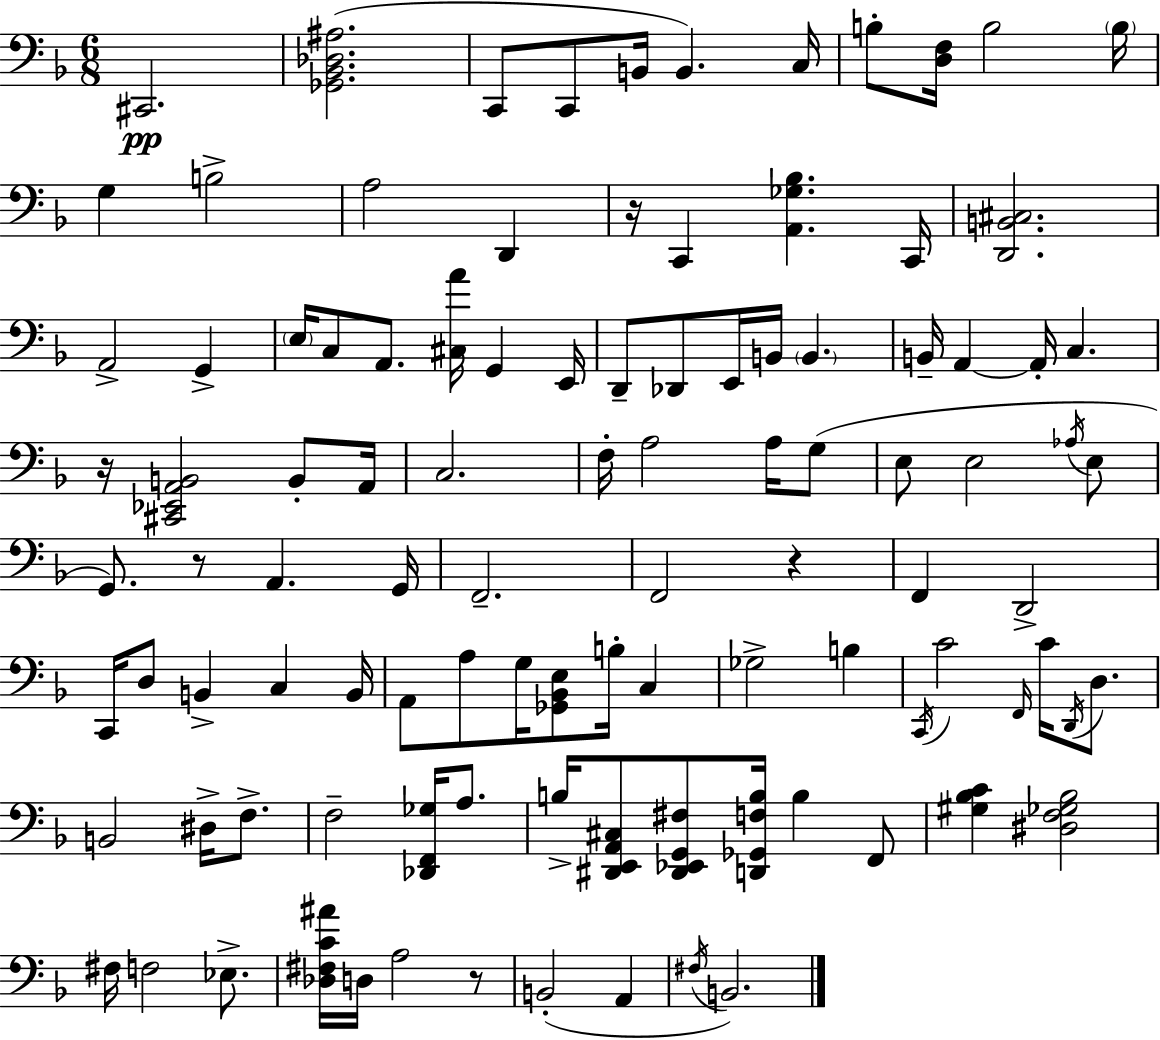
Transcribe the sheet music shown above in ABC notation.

X:1
T:
M:6/8
L:1/8
K:F clef=bass
!pp!^C,,6 | ([_G,,B,,_D,^A,]6 | C,, C,, =B,,/2 =B,,3) C,/2 | .=B, [D,F,]/2 =B,4 =B,/2 |
G,2 !accent!=B,4 | A,4 D,,2 | z/2 C,,2 [A,,_G,B,]3 C,,/2 | [D,,=B,,^C,]6 |
!accent!A,,4 !accent!G,,2 | E,/2 C, A,,3/2 [^C,A]/2 G,,2 E,,/2 | !tenuto!D,, _D,, E,,/2 =B,,/2 =B,,3 | !tenuto!=B,,/2 A,,2- .A,,/2 C,3 |
z/2 [^C,,_E,,A,,=B,,]4 .=B,, A,,/2 | C,6 | .F,/2 A,4 A,/2 (G, | E, E,4 {/_A,/2} E, |
G,,3/2) z A,,3 G,,/2 | !tenuto!F,,6 | F,,4 z2 | F,,2 !accent!D,,4 |
C,,/2 D, !accent!=B,,2 C,2 =B,,/2 | A,, A, G,/2 [_G,,B,,E,] .=B,/2 C,2 | !accent!_G,4 =B,2 | {/C,,/2} C4 {F,,/2} C/2 {/D,,/2} D,3/2 |
=B,,4 !accent!^D,/2 !accent!F,3/2 | !tenuto!F,4 [_D,,F,,_G,]/2 A,3/2 | !accent!=B,/2 [^D,,E,,A,,^C,] [^D,,_E,,G,,^F,] [=D,,_G,,=F,=B,]/2 =B,2 =F,, | [^G,B,C]2 [^D,F,_G,B,]4 |
^F,/2 =F,4 !accent!_E,3/2 | [_D,^F,C^A]/2 =D,/2 =A,4 z | (.=B,,4 A,,2 | {/^F,/2} =B,,6) |]